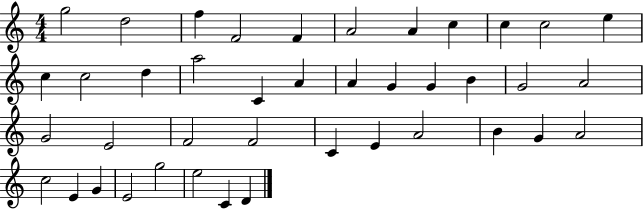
X:1
T:
M:4/4
L:1/8
K:C
g4 d4 | f2 F4 F2 | A4 A2 c2 | c2 c4 e2 |
c2 c4 d2 | a4 C2 A2 | A2 G2 G2 B2 | G4 A4 |
G4 E4 | F4 F4 | C2 E2 A4 | B2 G2 A4 |
c4 E2 G2 | E4 g4 | e4 C2 D2 |]